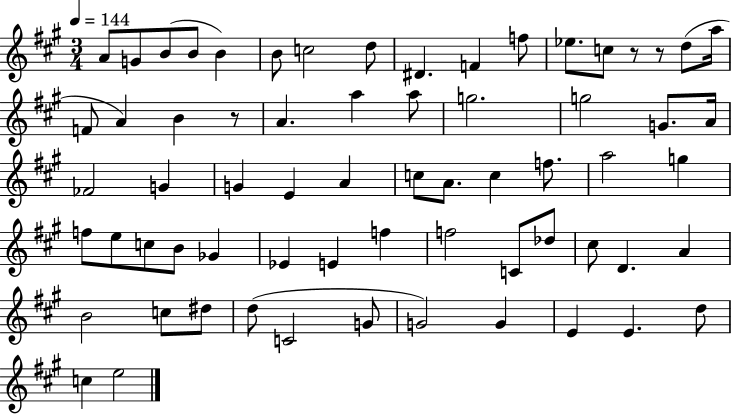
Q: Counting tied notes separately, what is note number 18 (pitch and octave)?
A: B4